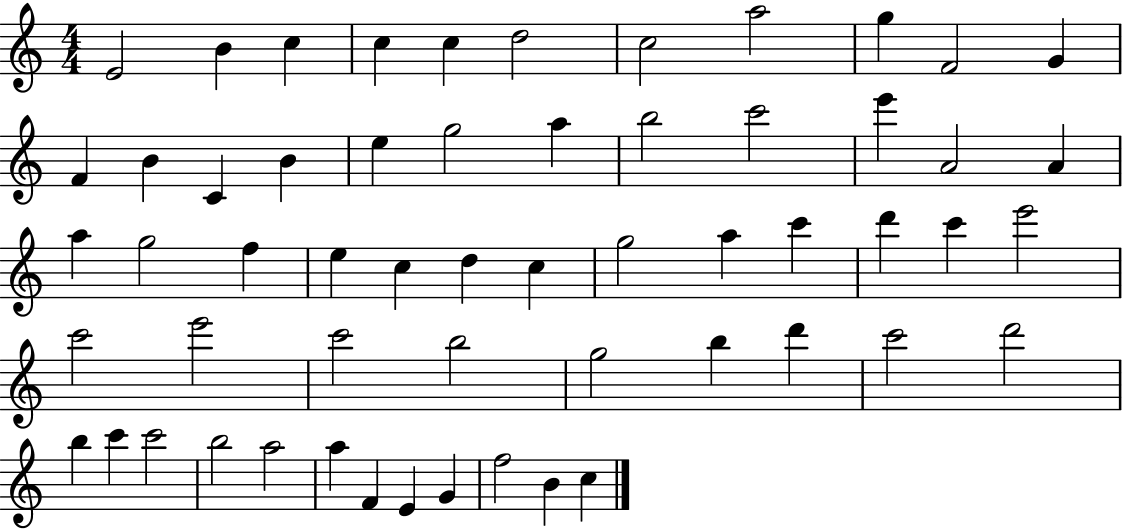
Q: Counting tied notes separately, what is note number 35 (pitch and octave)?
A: C6